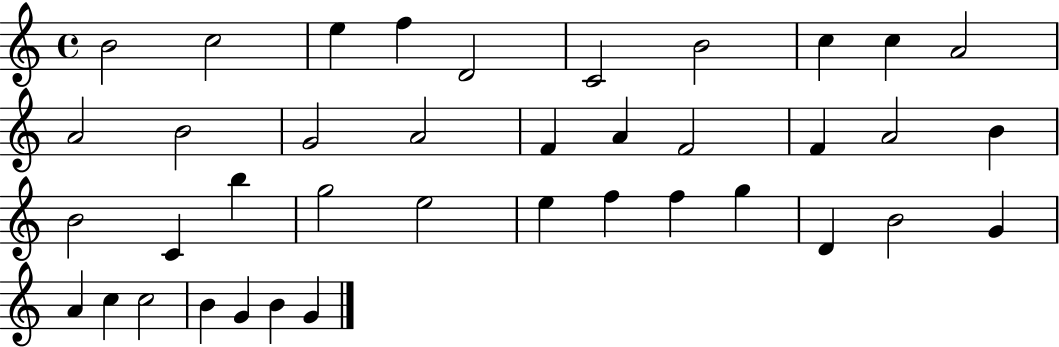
{
  \clef treble
  \time 4/4
  \defaultTimeSignature
  \key c \major
  b'2 c''2 | e''4 f''4 d'2 | c'2 b'2 | c''4 c''4 a'2 | \break a'2 b'2 | g'2 a'2 | f'4 a'4 f'2 | f'4 a'2 b'4 | \break b'2 c'4 b''4 | g''2 e''2 | e''4 f''4 f''4 g''4 | d'4 b'2 g'4 | \break a'4 c''4 c''2 | b'4 g'4 b'4 g'4 | \bar "|."
}